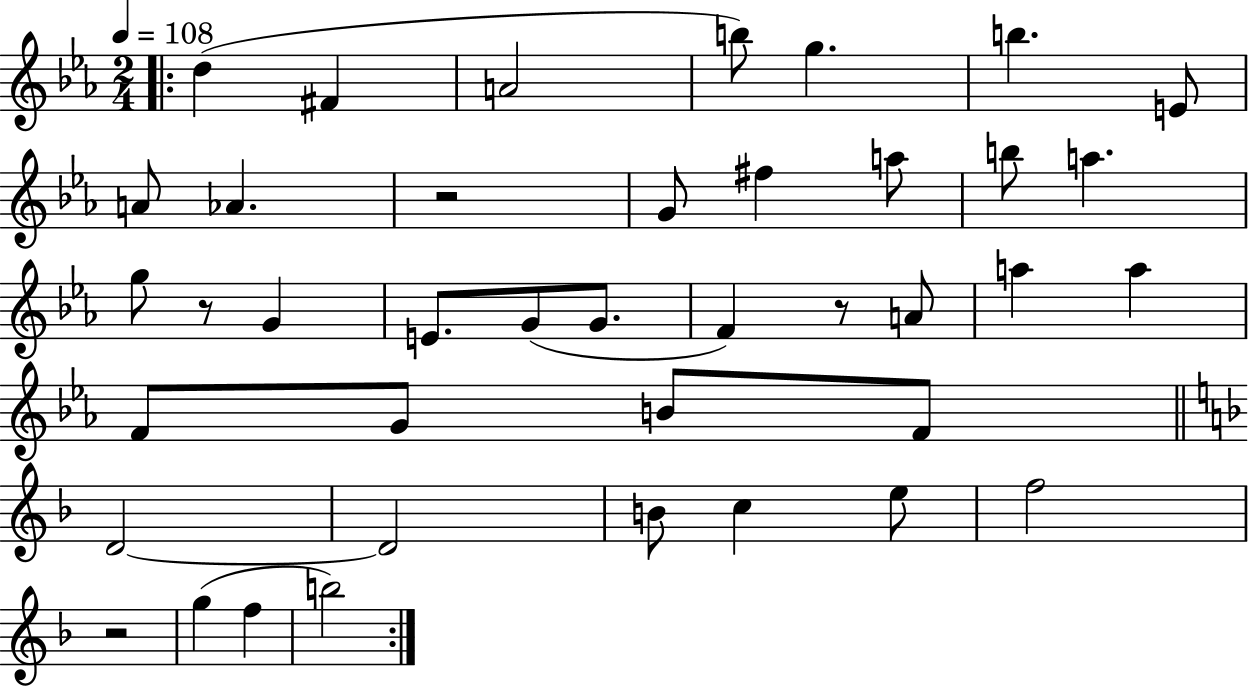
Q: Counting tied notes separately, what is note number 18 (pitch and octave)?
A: G4